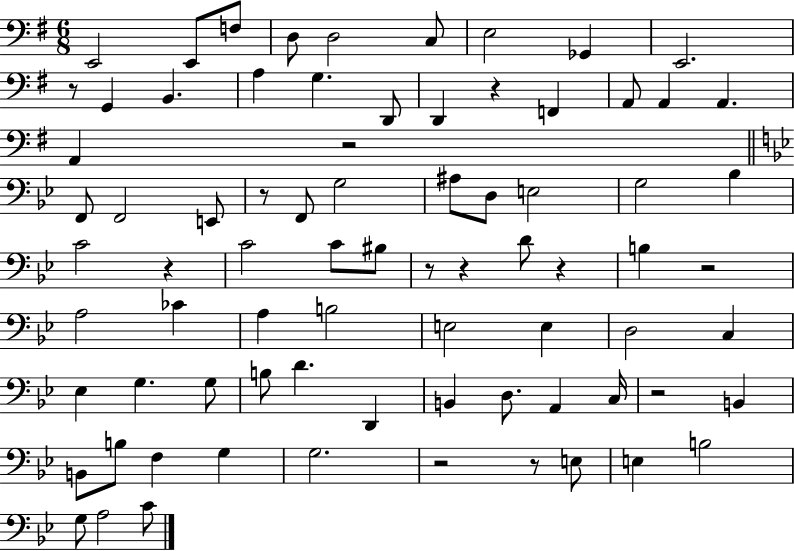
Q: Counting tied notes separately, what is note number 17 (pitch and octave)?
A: A2